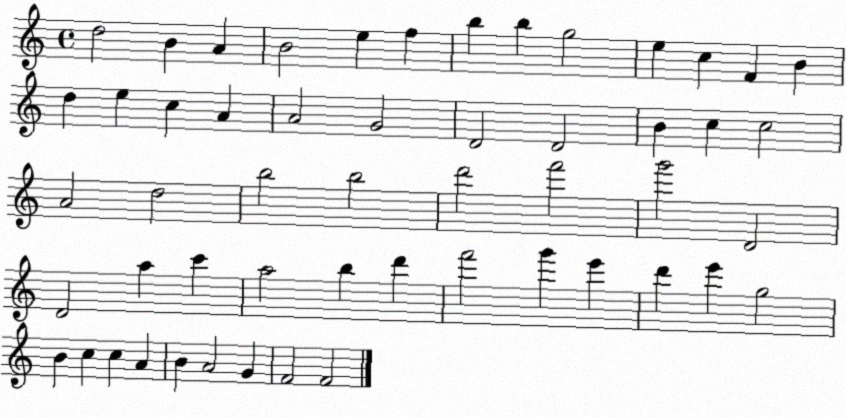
X:1
T:
M:C
L:1/8
K:C
d4 B2 A2 | B4 e2 f2 | b2 b2 g4 | e2 c2 F2 B2 |
d2 e2 c2 A2 | A4 G4 | D4 D4 | B2 c2 c4 |
A4 d4 | b4 b4 | d'4 f'4 | g'4 D4 |
D4 a2 c'2 | a4 b2 d'2 | f'4 g'2 e'2 | d'2 e'2 g4 |
B2 c2 c2 A2 | B2 A4 G2 | F4 F4 |]